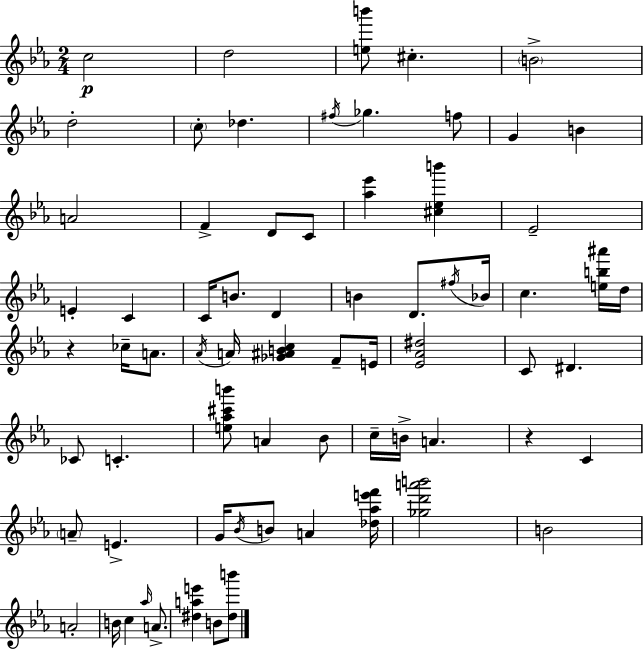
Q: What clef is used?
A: treble